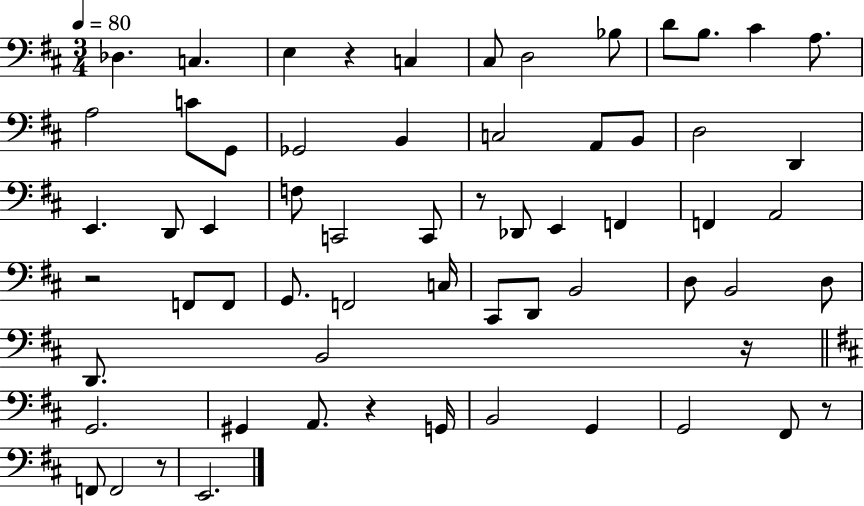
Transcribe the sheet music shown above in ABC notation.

X:1
T:
M:3/4
L:1/8
Q:1/4=80
K:D clef=bass
_D,3 =C,3 | E,2 z2 =C,2 | C, D,4 _B, | D B,3/2 C2 A,3/2 |
A,4 =C G,, | _G,,4 B,,2 | =C,4 A,, B,, | D,4 D,,2 |
E,,3 D,, E,,2 | =F, =C,,4 =C,, | z _D,, E,,2 =F,,2 | =F,,2 A,,4 |
z4 =F,, =F,, | G,,3/2 =F,,4 =C,/2 | C,, D,, B,,4 | D, B,,4 D, |
D,,3/2 B,,4 z/2 ||
K:D clef=bass
G,,6 | ^G,,2 A,,3/2 z2 =G,,/2 | B,,4 G,,2 | G,,4 F,, z |
=F,, =F,,4 z | E,,6 |]